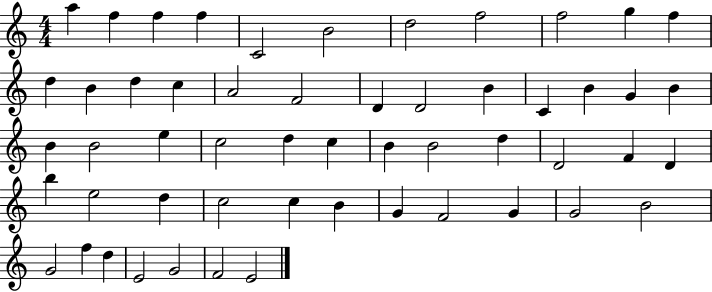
{
  \clef treble
  \numericTimeSignature
  \time 4/4
  \key c \major
  a''4 f''4 f''4 f''4 | c'2 b'2 | d''2 f''2 | f''2 g''4 f''4 | \break d''4 b'4 d''4 c''4 | a'2 f'2 | d'4 d'2 b'4 | c'4 b'4 g'4 b'4 | \break b'4 b'2 e''4 | c''2 d''4 c''4 | b'4 b'2 d''4 | d'2 f'4 d'4 | \break b''4 e''2 d''4 | c''2 c''4 b'4 | g'4 f'2 g'4 | g'2 b'2 | \break g'2 f''4 d''4 | e'2 g'2 | f'2 e'2 | \bar "|."
}